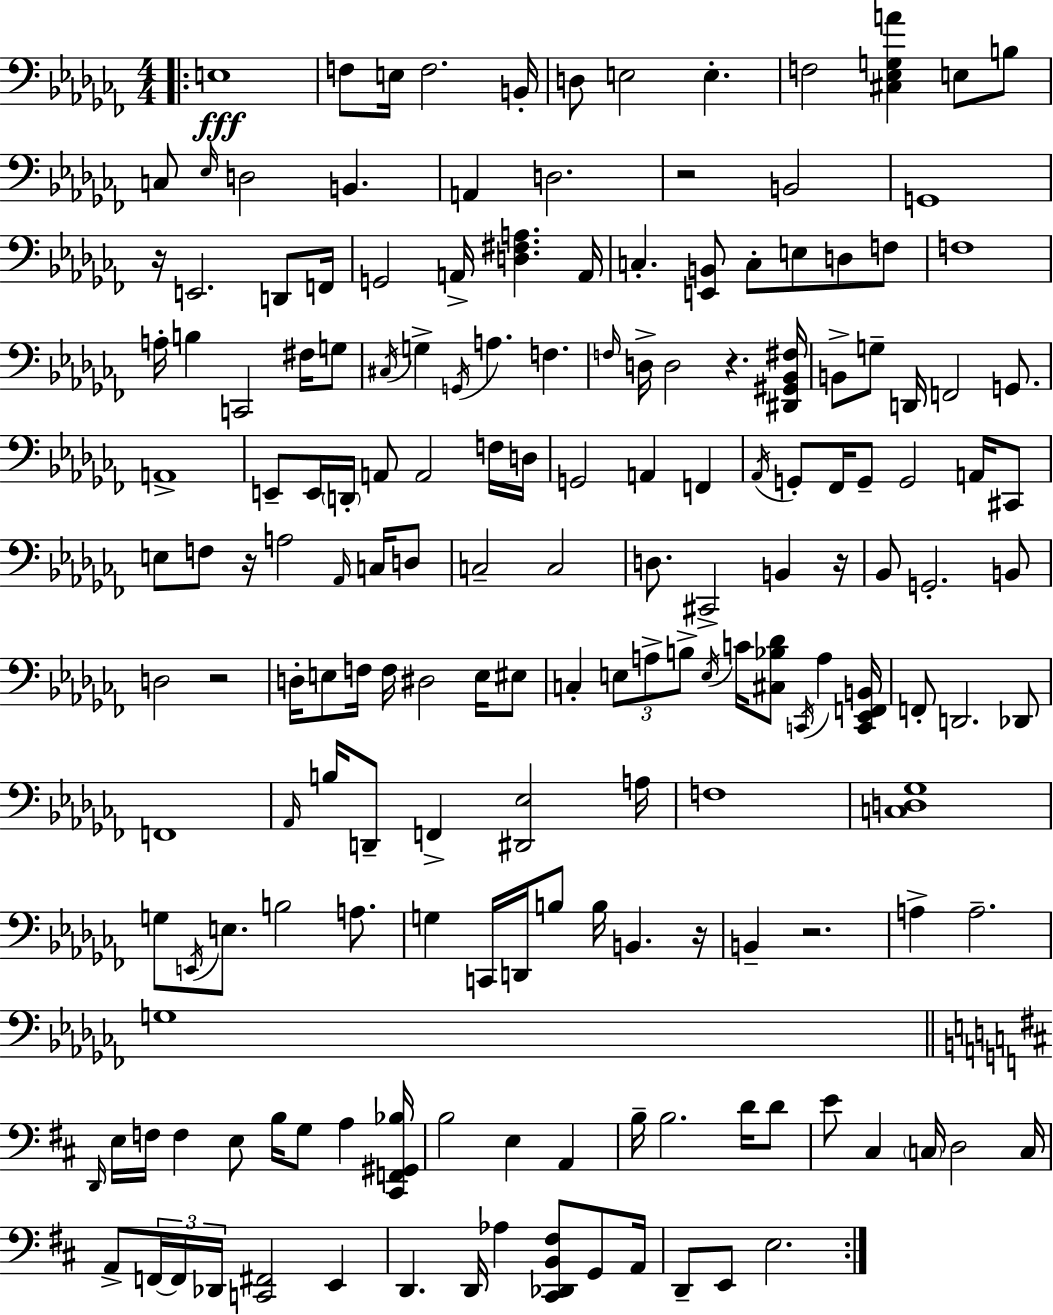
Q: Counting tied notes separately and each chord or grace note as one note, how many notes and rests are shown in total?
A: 174